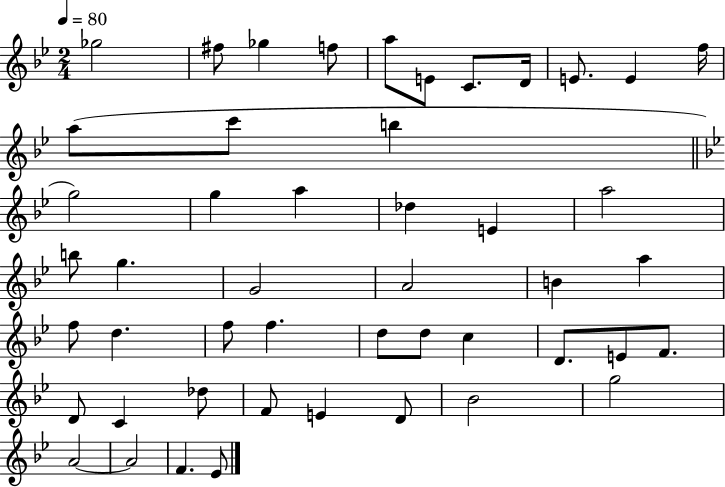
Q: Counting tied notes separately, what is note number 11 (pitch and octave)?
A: F5